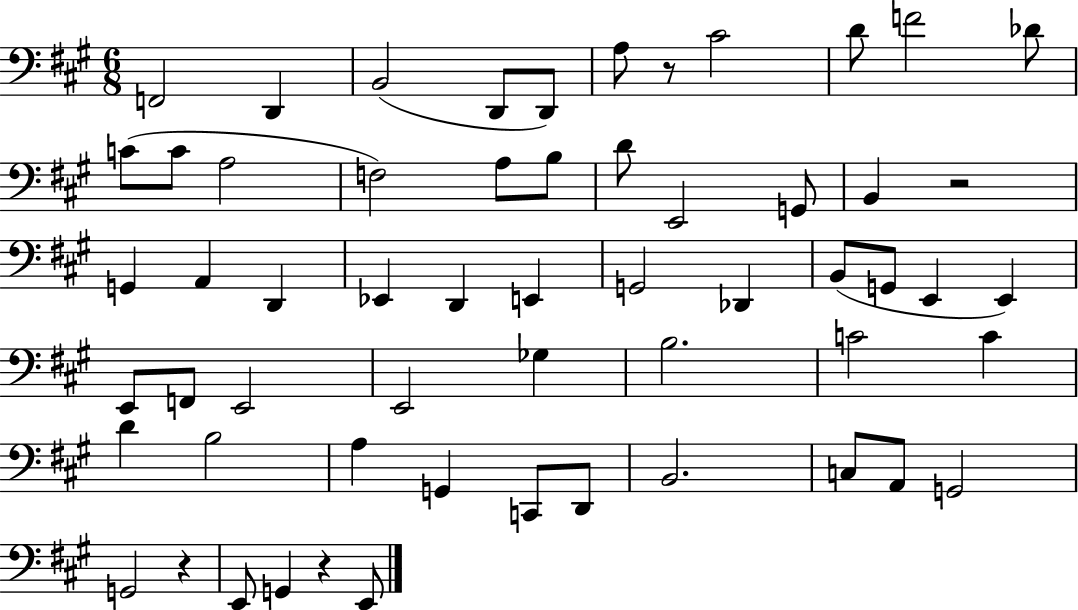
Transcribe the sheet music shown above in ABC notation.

X:1
T:
M:6/8
L:1/8
K:A clef=bass
=F,,4 D,,2 | (B,,4 D,, D,,) | A, z C4 | D =F4 _D |
(=C =C A,4 | =F,4) A, B, | D E,,4 =G,, | B,,2 z4 |
=G,,2 A,,2 D,,2 | _E,,2 D,,2 =E,,2 | =G,,4 _D,,2 | (B,, =G,, E,,2 E,,2) |
E,, =F,, E,,4 | E,,4 _G,2 | B,6 | =C4 =C2 |
D2 B,4 | A,2 =G,,2 =C,, D,, | B,,6 | =C, A,, =G,,4 |
=G,,4 z2 | E,, =G,,2 z2 E,, |]